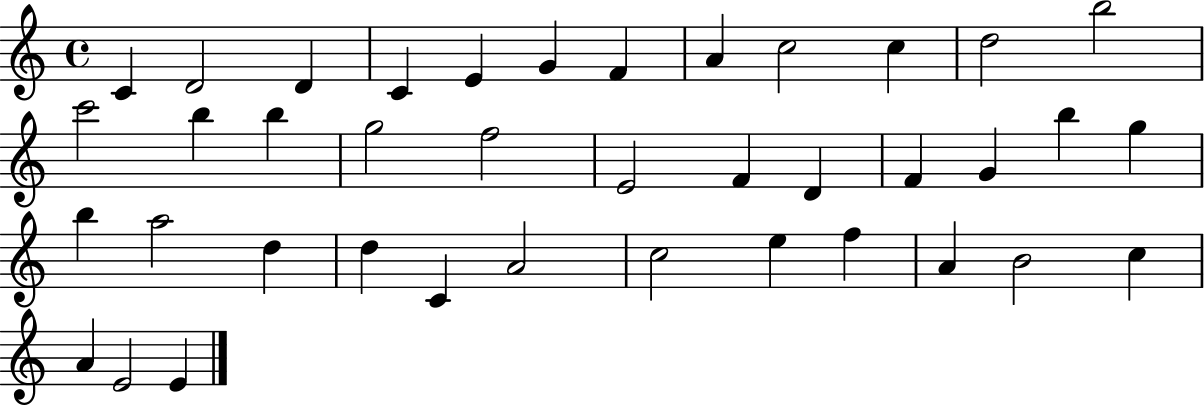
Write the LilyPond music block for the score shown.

{
  \clef treble
  \time 4/4
  \defaultTimeSignature
  \key c \major
  c'4 d'2 d'4 | c'4 e'4 g'4 f'4 | a'4 c''2 c''4 | d''2 b''2 | \break c'''2 b''4 b''4 | g''2 f''2 | e'2 f'4 d'4 | f'4 g'4 b''4 g''4 | \break b''4 a''2 d''4 | d''4 c'4 a'2 | c''2 e''4 f''4 | a'4 b'2 c''4 | \break a'4 e'2 e'4 | \bar "|."
}